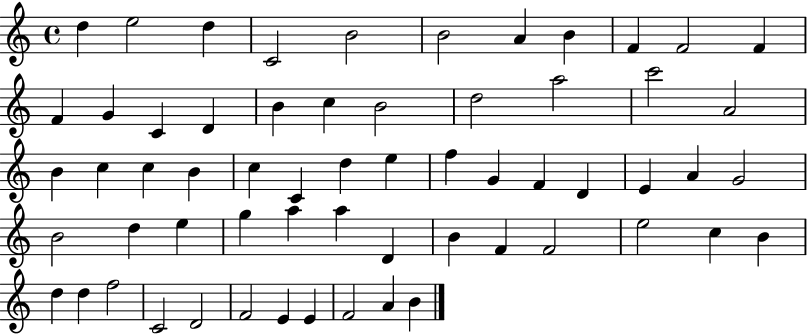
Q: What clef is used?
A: treble